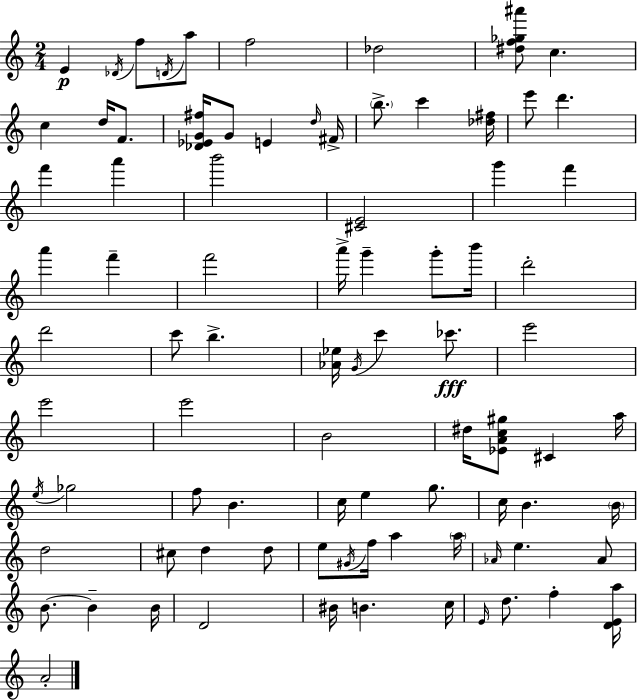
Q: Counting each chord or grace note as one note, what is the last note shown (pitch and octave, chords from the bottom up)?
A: A4